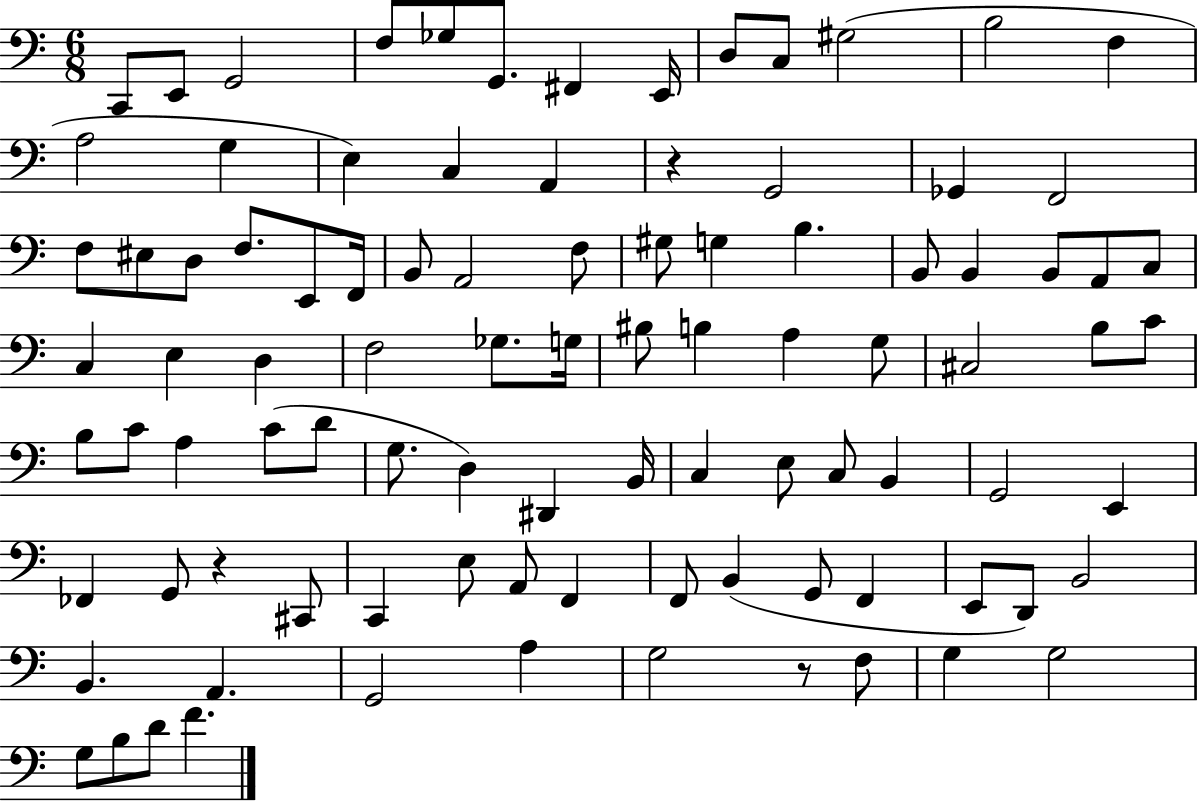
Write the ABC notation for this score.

X:1
T:
M:6/8
L:1/8
K:C clef=bass
C,, E,, G,,4 | F, _G, =G,,3/2 ^F,,2 E,,/2 | D, C, (^G,4 | B,4 F,2 |
A,4 G,2 | E,2) C,2 A,,2 | z2 G,,4 | _G,,2 F,,4 |
F, ^E, D, F,3/2 =E,, F,,/2 | B,, A,,4 F, | ^G, =G,2 B,3 | B,, B,,2 B,, A,, C, |
C,2 E,2 D,2 | F,4 _G,3/2 =G,/2 | ^B, =B,2 A,2 G, | ^C,4 B, =C |
B, C A,2 (C D | G,3/2 D,2) ^D,,2 B,,/2 | C,2 E, C, B,,2 | G,,4 E,,2 |
_F,,2 G,, z2 ^C,, | C,,2 E, A,, F,,2 | F,, (B,,2 G,, F,,2 | E,, D,,) B,,4 |
B,,3 A,,3 | G,,4 A,2 | G,4 z F, | G,2 G,4 |
G, B, D F3 |]